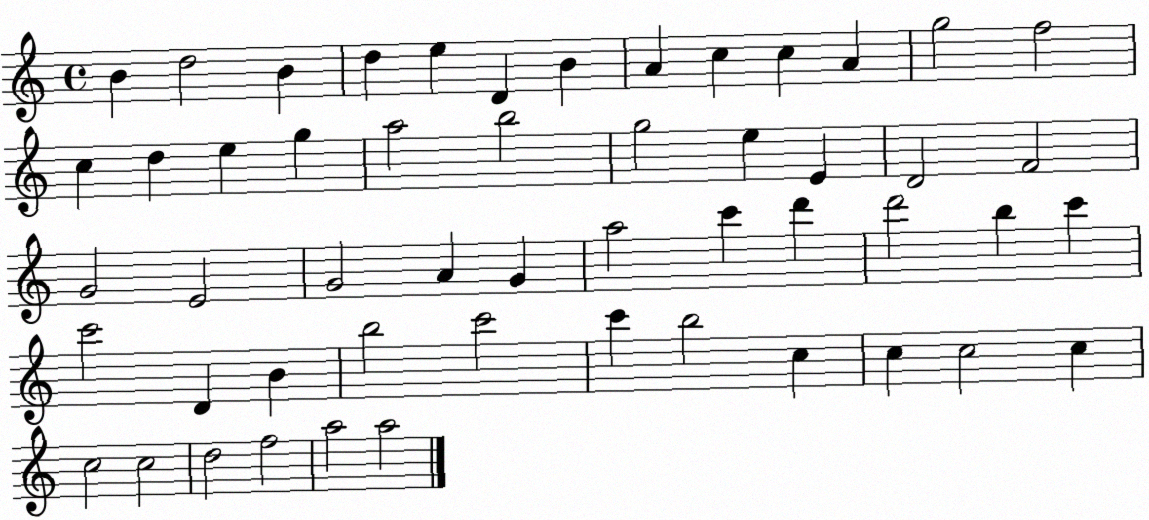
X:1
T:
M:C
L:1/8
K:C
B2 d4 B2 | d2 e2 D2 B2 | A2 c2 c2 A2 | g4 f4 |
c2 d2 e2 g2 | a4 b4 | g4 e2 E2 | D4 F4 |
G4 E4 | G4 A2 G2 | a4 c'2 d'2 | d'4 b2 c'2 |
c'4 D2 B2 | b4 c'4 | c'2 b4 c2 | c2 c4 c2 |
c4 c4 | d4 f4 | a4 a4 |]